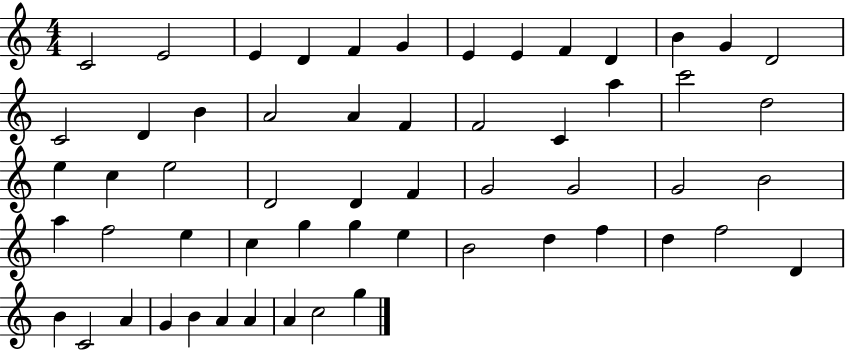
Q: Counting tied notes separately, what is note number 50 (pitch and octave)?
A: A4